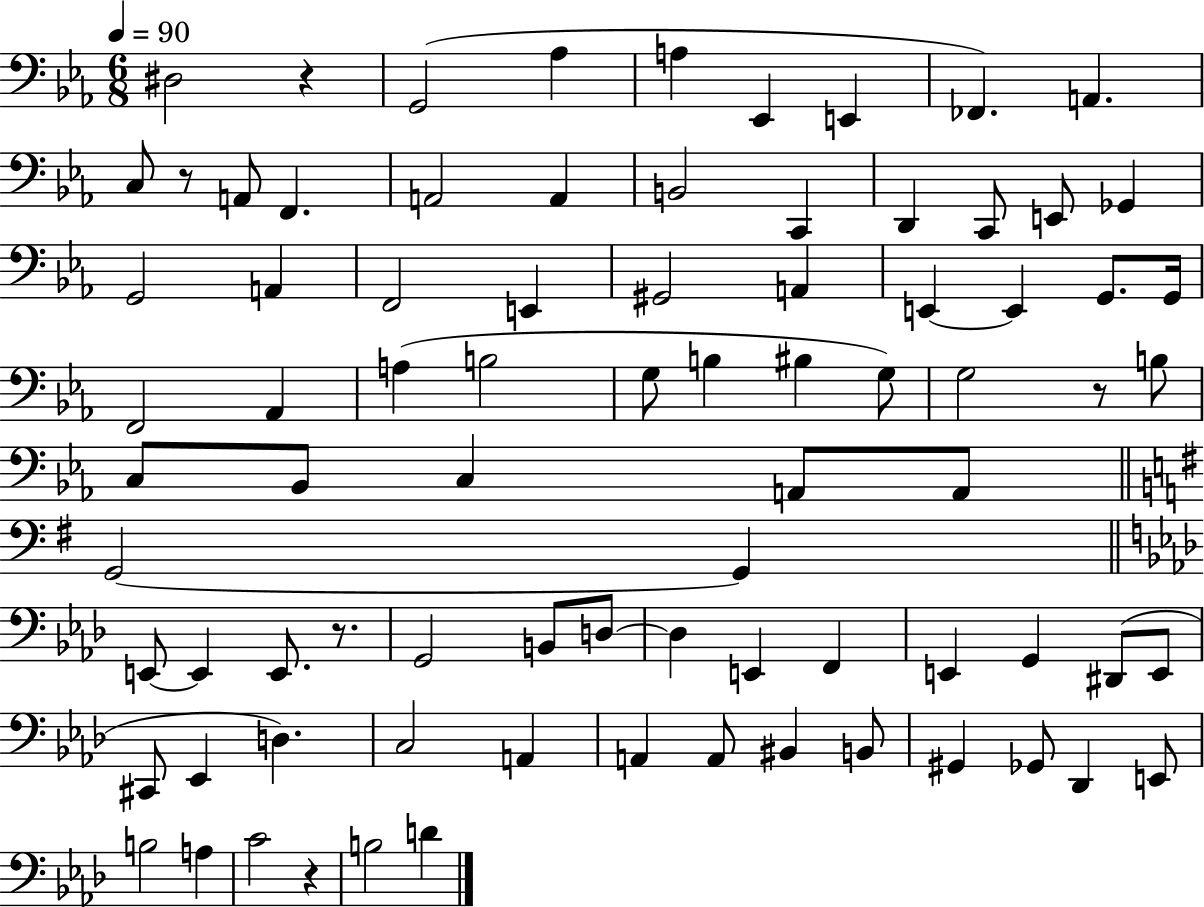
{
  \clef bass
  \numericTimeSignature
  \time 6/8
  \key ees \major
  \tempo 4 = 90
  dis2 r4 | g,2( aes4 | a4 ees,4 e,4 | fes,4.) a,4. | \break c8 r8 a,8 f,4. | a,2 a,4 | b,2 c,4 | d,4 c,8 e,8 ges,4 | \break g,2 a,4 | f,2 e,4 | gis,2 a,4 | e,4~ e,4 g,8. g,16 | \break f,2 aes,4 | a4( b2 | g8 b4 bis4 g8) | g2 r8 b8 | \break c8 bes,8 c4 a,8 a,8 | \bar "||" \break \key e \minor g,2~ g,4 | \bar "||" \break \key aes \major e,8~ e,4 e,8. r8. | g,2 b,8 d8~ | d4 e,4 f,4 | e,4 g,4 dis,8( e,8 | \break cis,8 ees,4 d4.) | c2 a,4 | a,4 a,8 bis,4 b,8 | gis,4 ges,8 des,4 e,8 | \break b2 a4 | c'2 r4 | b2 d'4 | \bar "|."
}